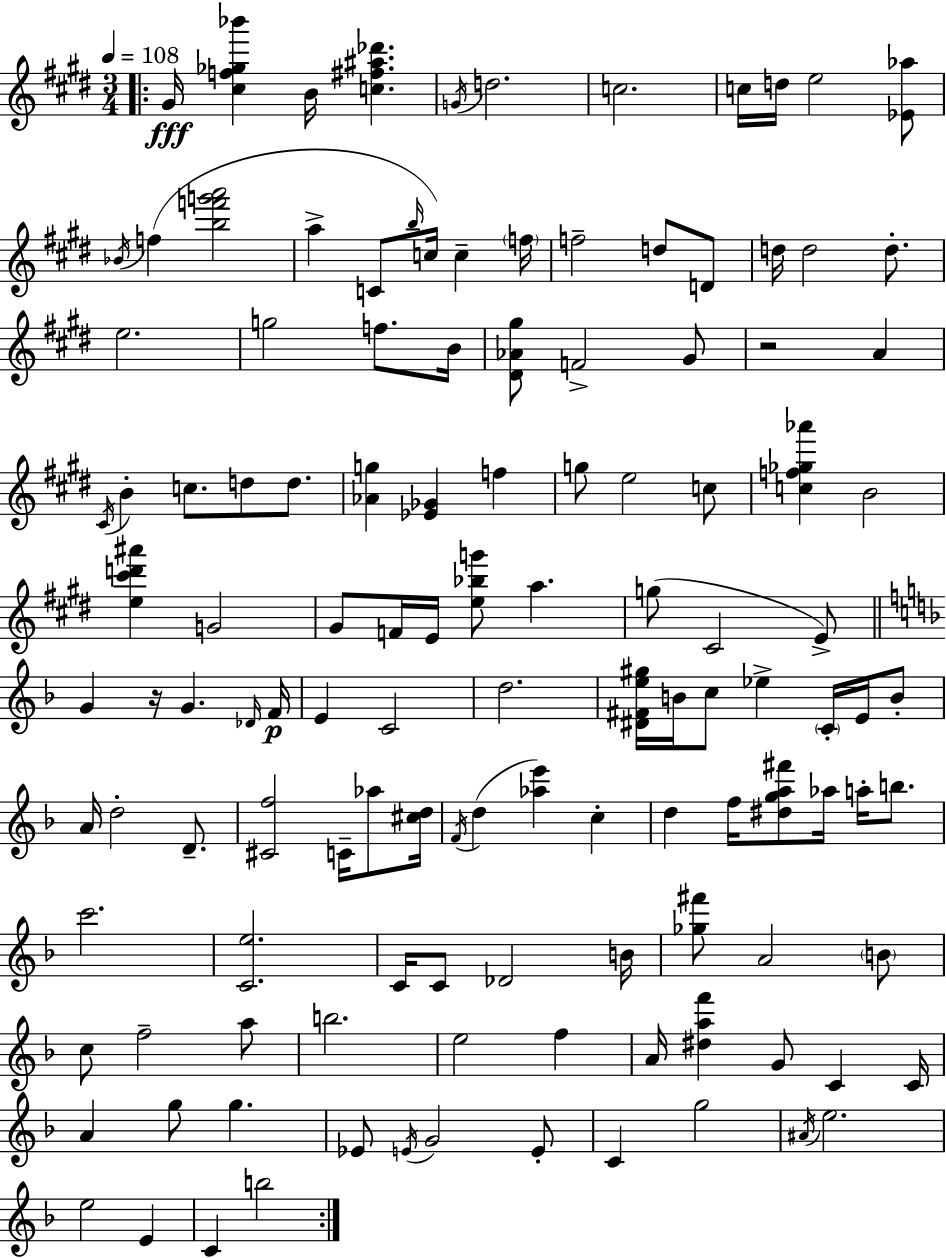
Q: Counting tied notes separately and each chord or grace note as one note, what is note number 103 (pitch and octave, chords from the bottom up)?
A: F5